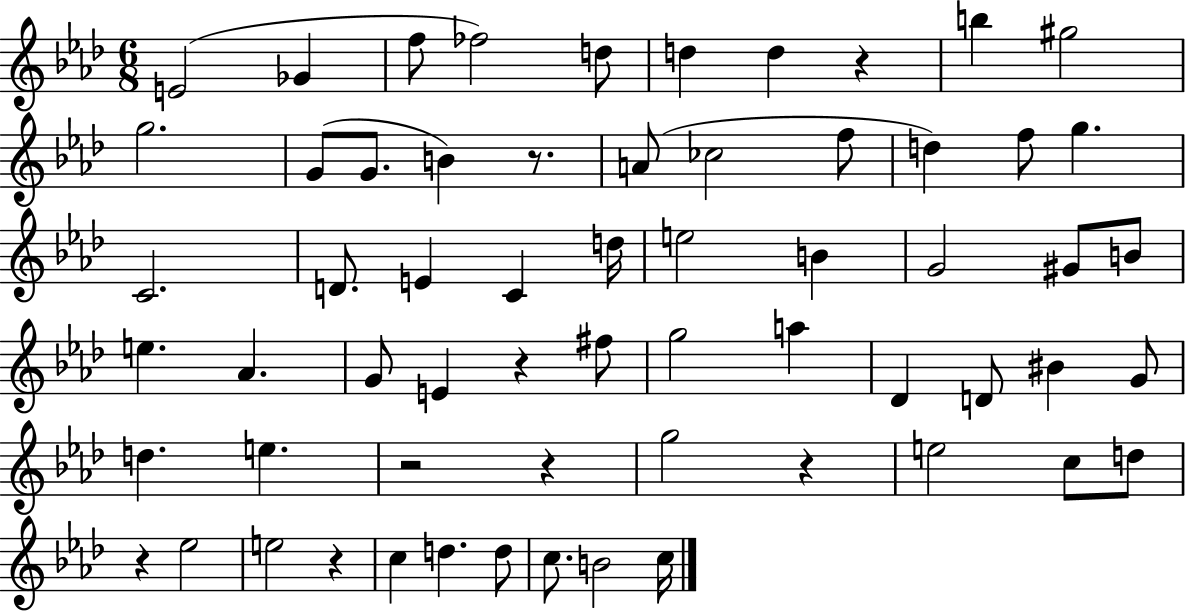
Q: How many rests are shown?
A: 8